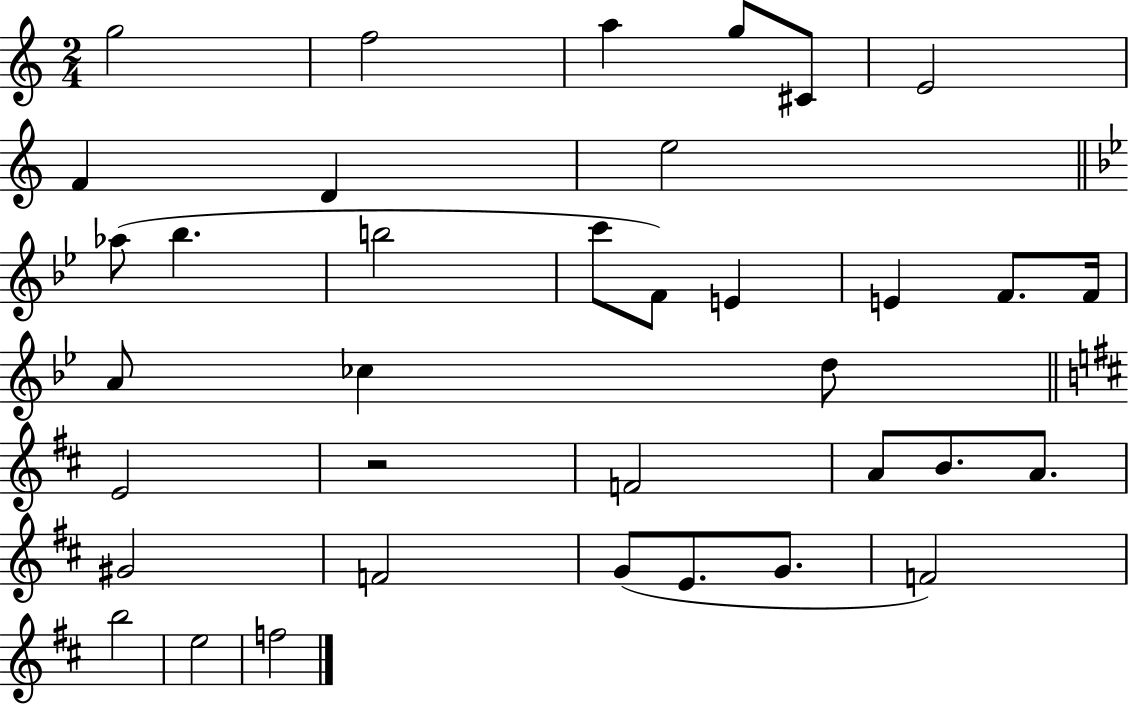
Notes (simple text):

G5/h F5/h A5/q G5/e C#4/e E4/h F4/q D4/q E5/h Ab5/e Bb5/q. B5/h C6/e F4/e E4/q E4/q F4/e. F4/s A4/e Cb5/q D5/e E4/h R/h F4/h A4/e B4/e. A4/e. G#4/h F4/h G4/e E4/e. G4/e. F4/h B5/h E5/h F5/h